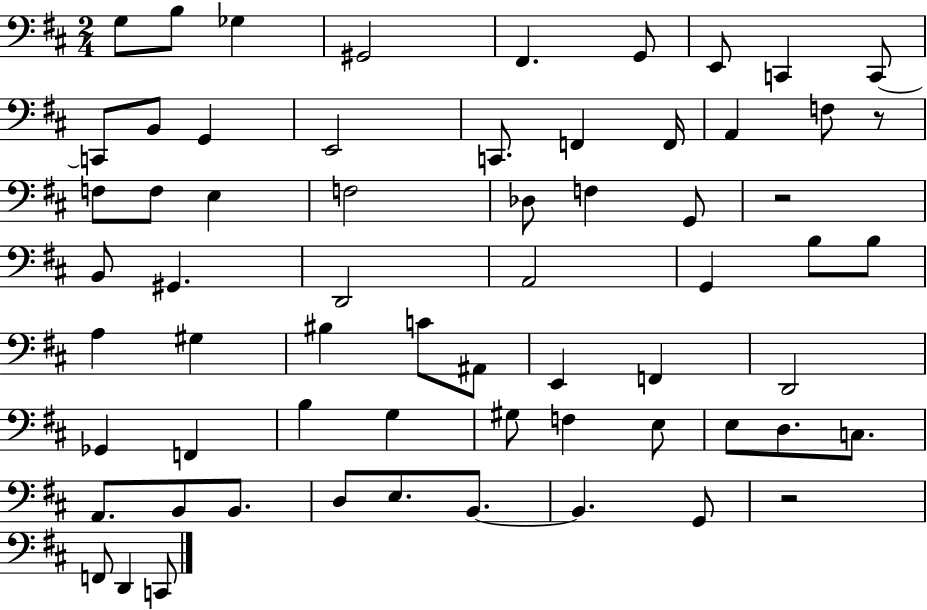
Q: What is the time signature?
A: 2/4